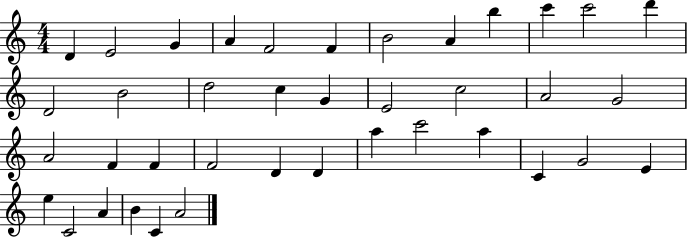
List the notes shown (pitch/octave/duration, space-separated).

D4/q E4/h G4/q A4/q F4/h F4/q B4/h A4/q B5/q C6/q C6/h D6/q D4/h B4/h D5/h C5/q G4/q E4/h C5/h A4/h G4/h A4/h F4/q F4/q F4/h D4/q D4/q A5/q C6/h A5/q C4/q G4/h E4/q E5/q C4/h A4/q B4/q C4/q A4/h